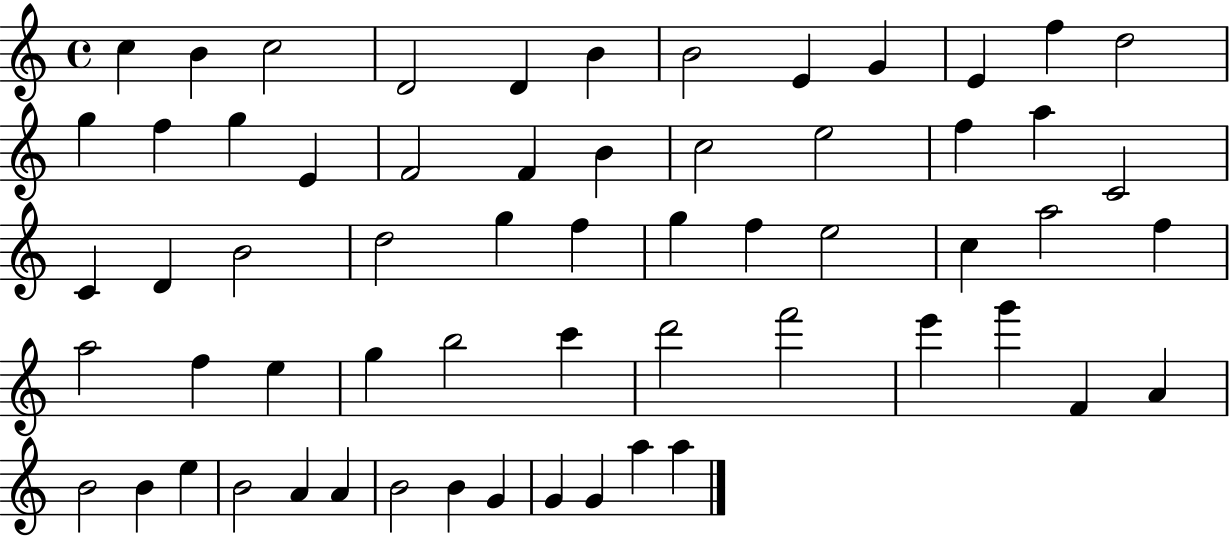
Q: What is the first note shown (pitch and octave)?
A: C5